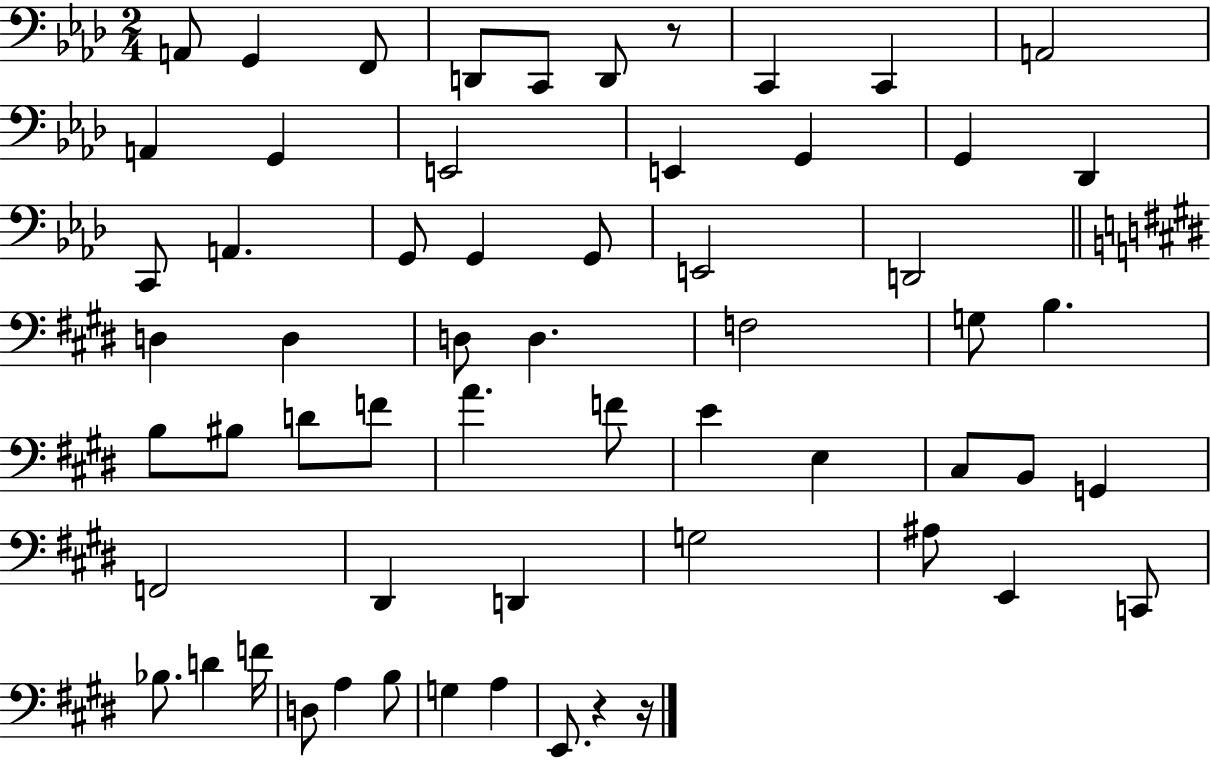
X:1
T:
M:2/4
L:1/8
K:Ab clef=bass
=A,, G,,2 F,, | =D,, C,, =D,, z | C,,2 C,,2 | =A,,4 |
=A,,2 G,,2 | =E,,4 | =E,,2 G,,2 | G,,2 D,,2 |
C,, =A,,3 | G,, G,,2 G,, | =E,,4 | =D,,4 ||
K:E clef=bass
=D,2 =D,2 | =D, =D,3 | =F,4 | =G, B,3 |
B, ^B, =D =F | A3 =F | E2 E,2 | C, B,, =G,,2 |
=F,,4 | D,,2 =D,,2 | =G,4 | ^A, E,,2 =C,, |
_B,3/2 =D2 =F/2 | =D, A,2 B, | =G,2 A,2 | E,,3/2 z2 z/2 |]